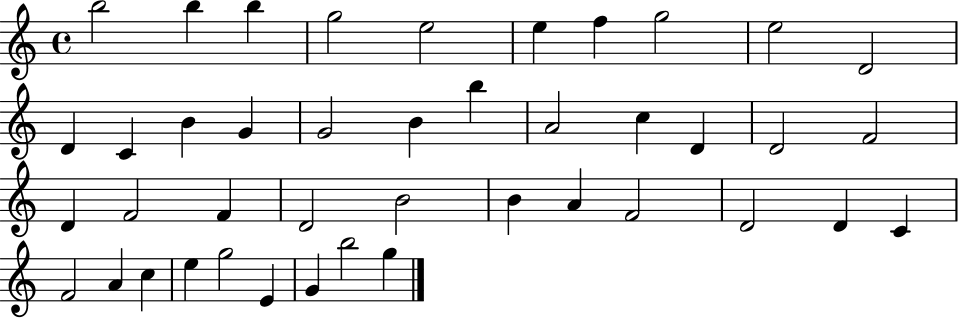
B5/h B5/q B5/q G5/h E5/h E5/q F5/q G5/h E5/h D4/h D4/q C4/q B4/q G4/q G4/h B4/q B5/q A4/h C5/q D4/q D4/h F4/h D4/q F4/h F4/q D4/h B4/h B4/q A4/q F4/h D4/h D4/q C4/q F4/h A4/q C5/q E5/q G5/h E4/q G4/q B5/h G5/q